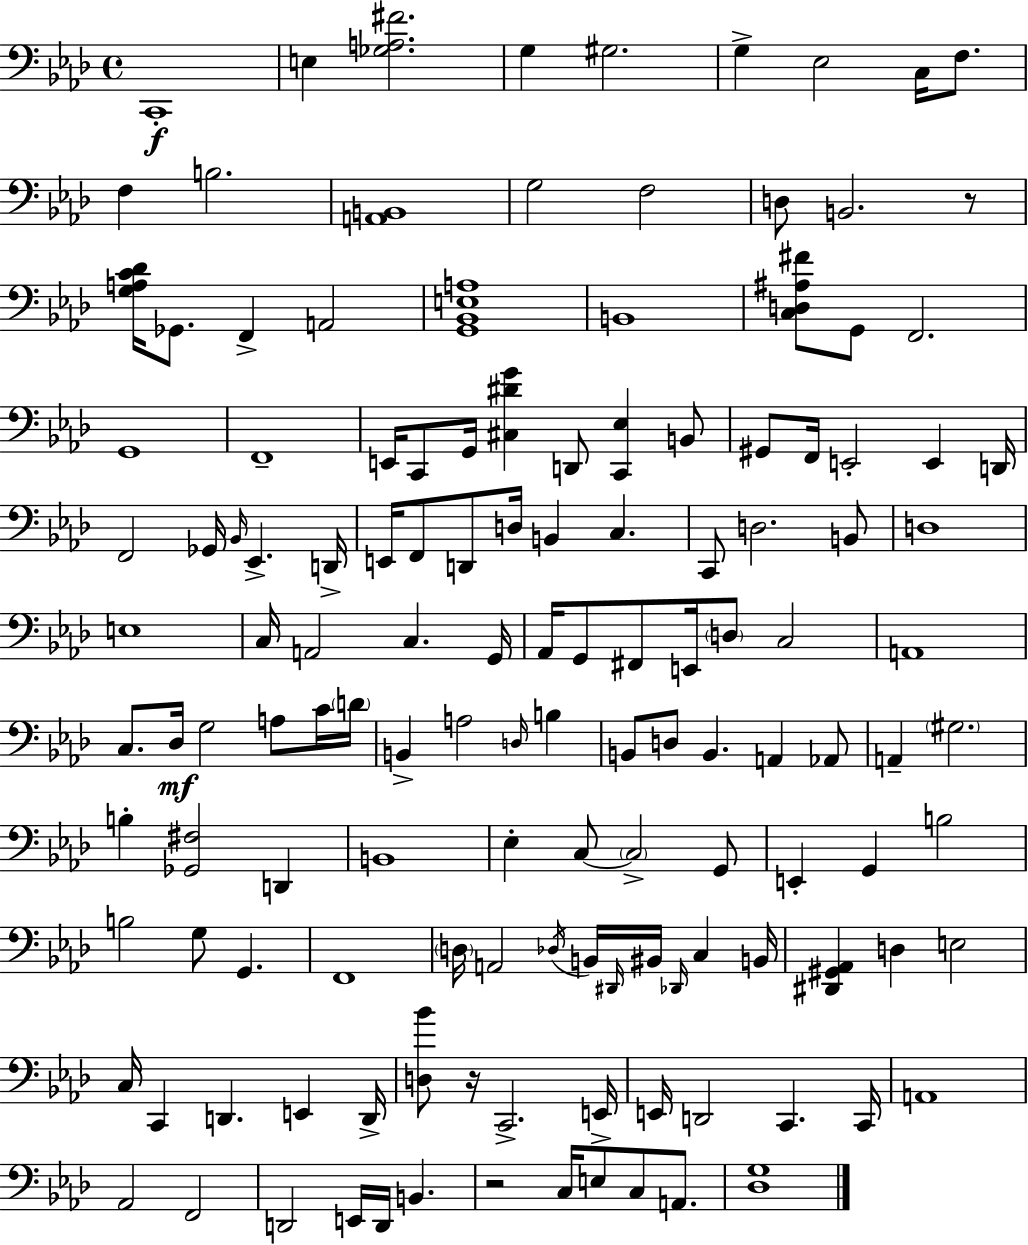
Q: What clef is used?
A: bass